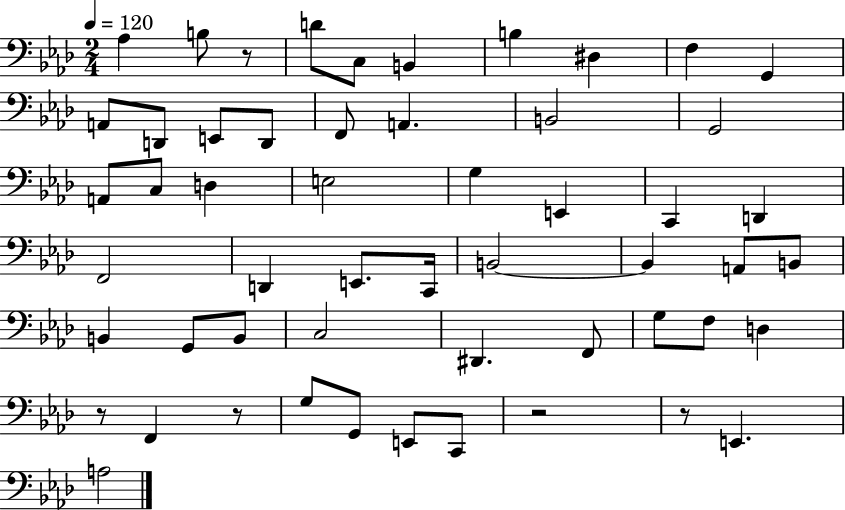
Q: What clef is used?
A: bass